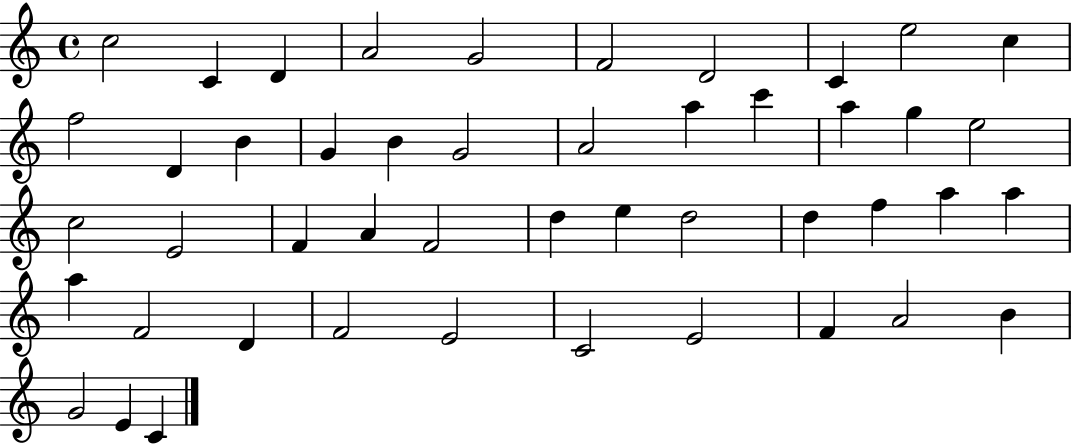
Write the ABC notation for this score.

X:1
T:
M:C
L:1/8
K:C
c4 C2 D2 | A4 G4 | F4 D4 | C2 e4 c2 |
f4 D2 B2 | G2 B2 G4 | A4 a2 c'2 | a2 g2 e4 |
c4 E4 | F2 A2 F4 | d2 e2 d4 | d2 f2 a2 a2 |
a2 F4 D2 | F4 E4 | C4 E4 | F2 A4 B2 |
G4 E2 C2 |]